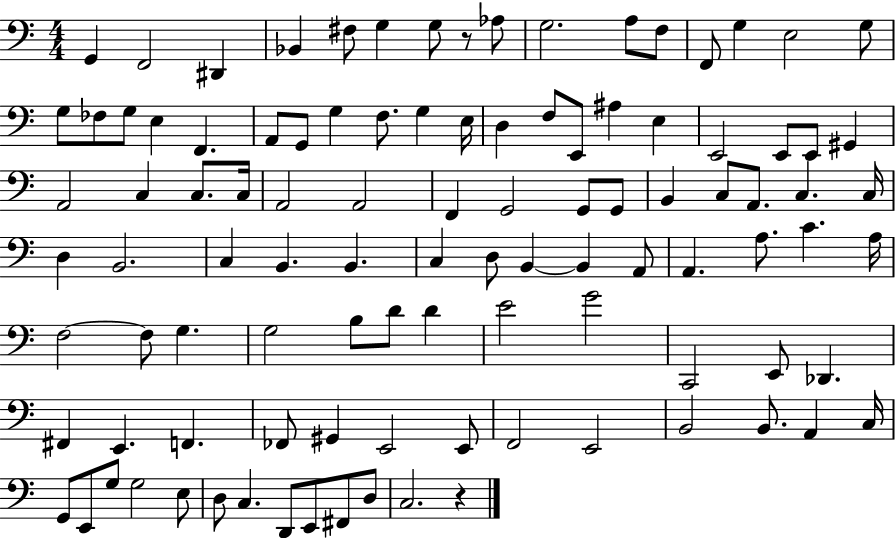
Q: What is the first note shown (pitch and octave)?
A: G2